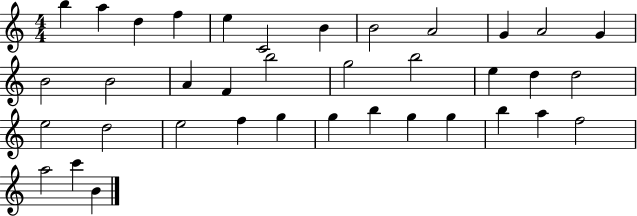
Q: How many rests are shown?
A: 0